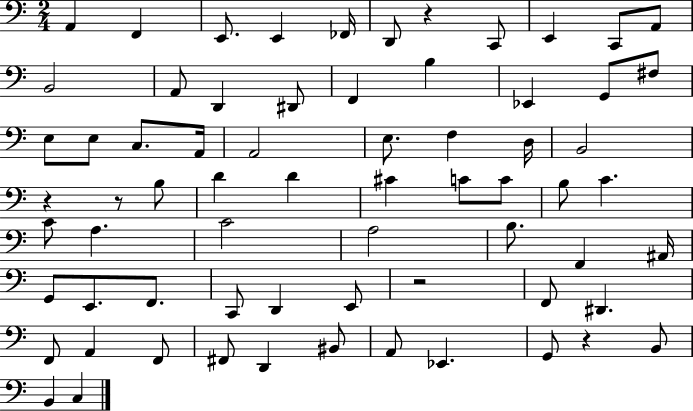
A2/q F2/q E2/e. E2/q Fb2/s D2/e R/q C2/e E2/q C2/e A2/e B2/h A2/e D2/q D#2/e F2/q B3/q Eb2/q G2/e F#3/e E3/e E3/e C3/e. A2/s A2/h E3/e. F3/q D3/s B2/h R/q R/e B3/e D4/q D4/q C#4/q C4/e C4/e B3/e C4/q. C4/e A3/q. C4/h A3/h B3/e. F2/q A#2/s G2/e E2/e. F2/e. C2/e D2/q E2/e R/h F2/e D#2/q. F2/e A2/q F2/e F#2/e D2/q B#2/e A2/e Eb2/q. G2/e R/q B2/e B2/q C3/q